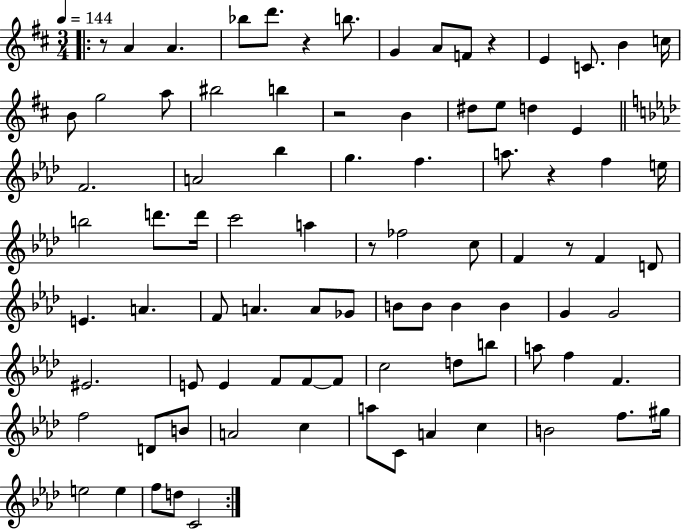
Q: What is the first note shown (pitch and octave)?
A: A4